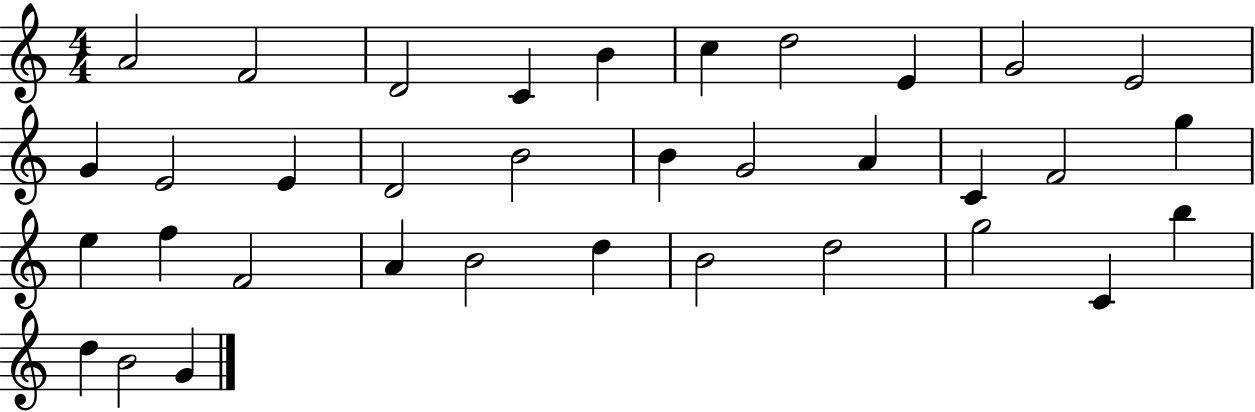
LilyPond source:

{
  \clef treble
  \numericTimeSignature
  \time 4/4
  \key c \major
  a'2 f'2 | d'2 c'4 b'4 | c''4 d''2 e'4 | g'2 e'2 | \break g'4 e'2 e'4 | d'2 b'2 | b'4 g'2 a'4 | c'4 f'2 g''4 | \break e''4 f''4 f'2 | a'4 b'2 d''4 | b'2 d''2 | g''2 c'4 b''4 | \break d''4 b'2 g'4 | \bar "|."
}